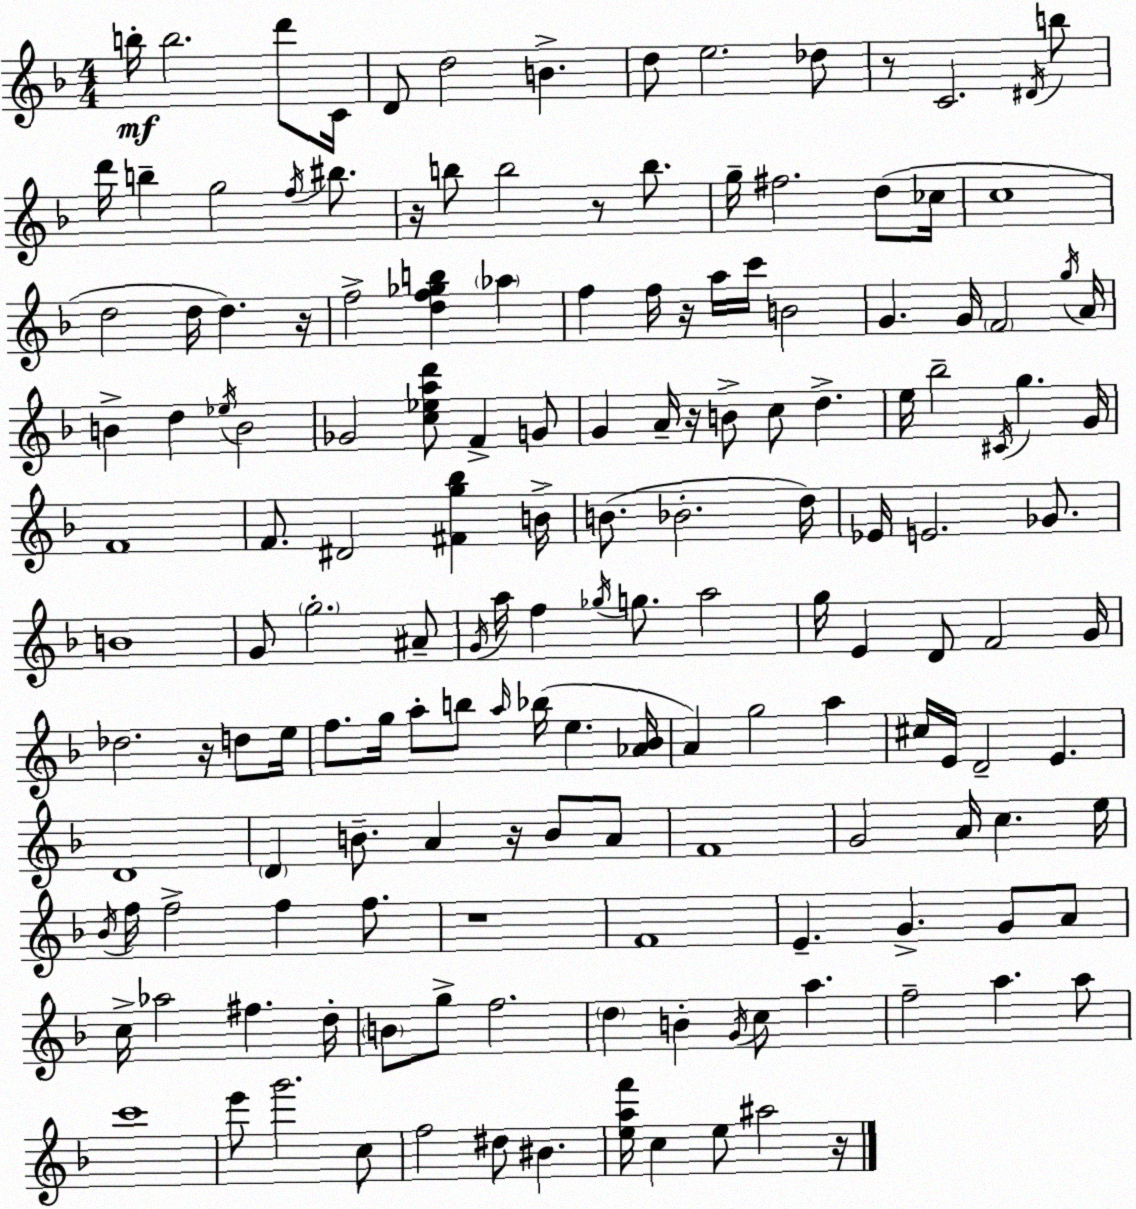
X:1
T:
M:4/4
L:1/8
K:Dm
!mf!.=b/2 =b6 d' C/2 | D d4 !accent!=B3 | d e6 _d | z C6 {/^D/2} =b |
d'/2 !tenuto!=b2 g4 {/f/2} ^b3/2 | z/2 =b =b4 z =b3/2 | !tenuto!g/2 ^f6 (d _c/2 | c8 |
d4 d/2 d3) z/2 | !accent!f4 [df_g=b]2 _a2 | f2 f/2 z/2 a/2 c'/2 =B4 | G3 G/2 F4 {/g/2} A/2 |
!accent!=B2 d2 {/_e/2} =B4 | _G4 [c_ead'] !accent!F2 =G | G2 !tenuto!A/2 z/2 !accent!=B c !accent!d3 | e/2 !tenuto!b4 {/^C/2} g3 G/2 |
F8 | F3/2 ^D4 [^Fgb]2 !accent!=B/2 | (=B3/2 ._B6 d/2) | _E/2 =E6 _G3/2 |
=B8 | G .g6 !tenuto!^A | {/G/2} a/2 f2 {/_g/2} =g3/2 a4 | g/2 E2 D F4 G/2 |
_d6 z/2 =d e/2 | f3/2 g/2 .a =b {a/2} (_b/2 e3 [_A_B]/2 | A2) g4 a2 | ^c/2 E/2 !tenuto!D4 E3 |
D8 | D2 !tenuto!=B3/2 A2 z/2 =B A | F8 | G4 A/2 c3 e/2 |
{/B/2} f/2 !accent!f4 f2 f3/2 | z8 | F8 | !tenuto!E3 !accent!G3 G A |
!accent!c/2 _a4 ^f3 .d/2 | =B !accent!g f6 | d2 .=B2 {/G/2} c a3 | !tenuto!f4 a3 a |
c'8 | e' g'6 c | f4 ^d ^B3 | [eaf']/2 c2 e ^a4 z/2 |]